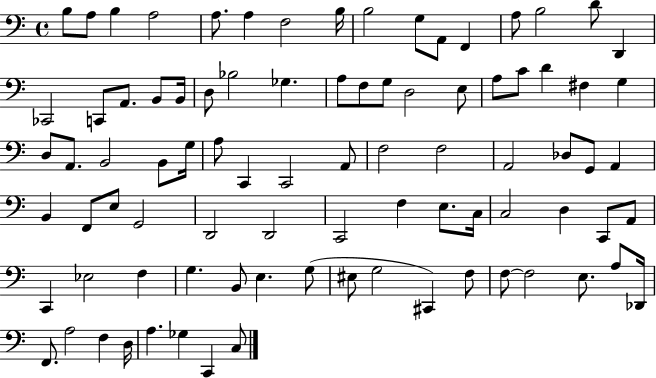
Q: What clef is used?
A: bass